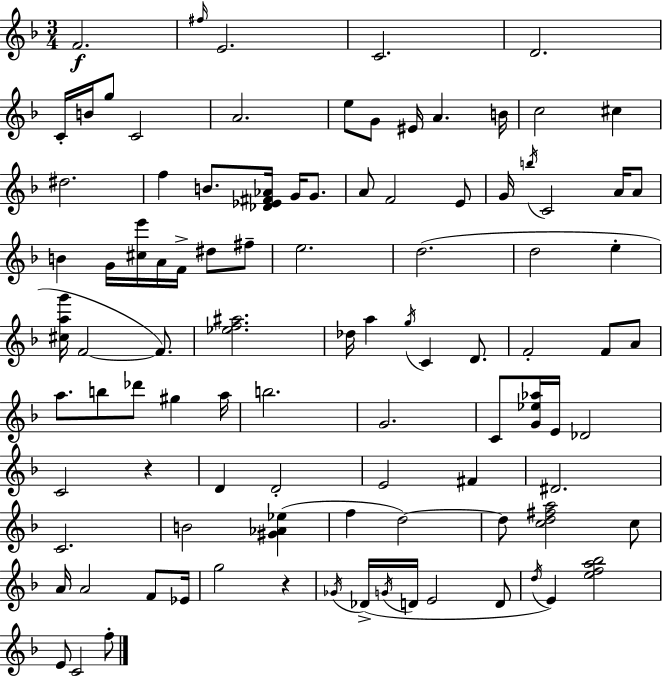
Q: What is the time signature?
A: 3/4